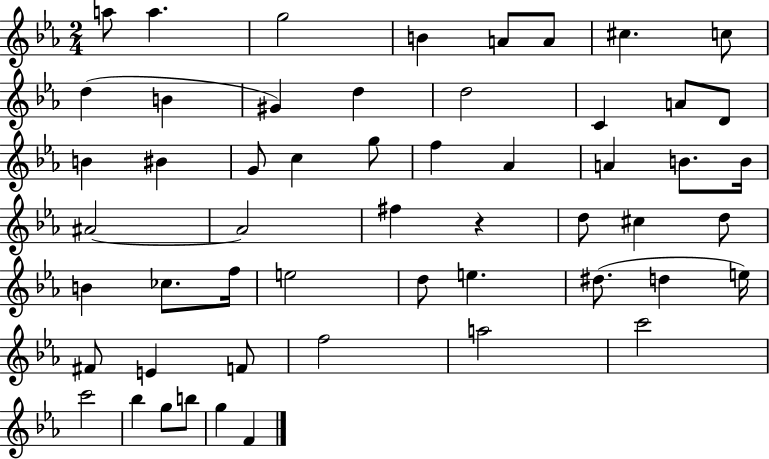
{
  \clef treble
  \numericTimeSignature
  \time 2/4
  \key ees \major
  a''8 a''4. | g''2 | b'4 a'8 a'8 | cis''4. c''8 | \break d''4( b'4 | gis'4) d''4 | d''2 | c'4 a'8 d'8 | \break b'4 bis'4 | g'8 c''4 g''8 | f''4 aes'4 | a'4 b'8. b'16 | \break ais'2~ | ais'2 | fis''4 r4 | d''8 cis''4 d''8 | \break b'4 ces''8. f''16 | e''2 | d''8 e''4. | dis''8.( d''4 e''16) | \break fis'8 e'4 f'8 | f''2 | a''2 | c'''2 | \break c'''2 | bes''4 g''8 b''8 | g''4 f'4 | \bar "|."
}